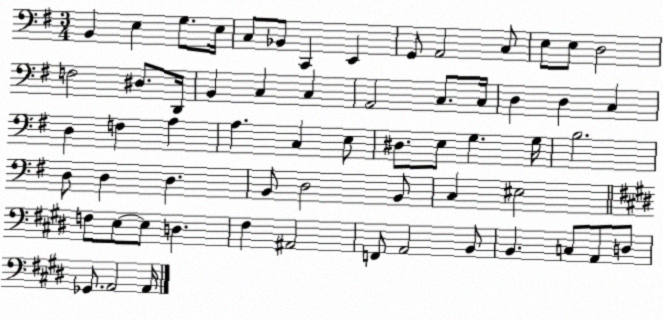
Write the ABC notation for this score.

X:1
T:
M:3/4
L:1/8
K:G clef=bass
B,,2 E,2 G,3/2 E,/2 | C, _B,, C,,2 E,,2 | G,, A,,4 C, | E, E, D,4 |
=F,4 ^D,3/2 =D,,/2 | B,,2 C,2 C,2 | A,,4 C,3/2 C,/2 | D,2 D,2 C,2 |
D,2 =F,2 A,2 | A,3 C,2 E, | ^D,3/2 E, G,3 G,/2 | B,6 |
D, D,2 D,3 | B,, D,4 B,, | C,2 ^E,4 ||
K:E clef=bass
=F, E,- E, =D,3 | F,2 ^A,,4 | =F,, A,,4 B,, | B,,3 =C, A,, =D, |
_G,,3/2 A,,4 A,,/2 |]